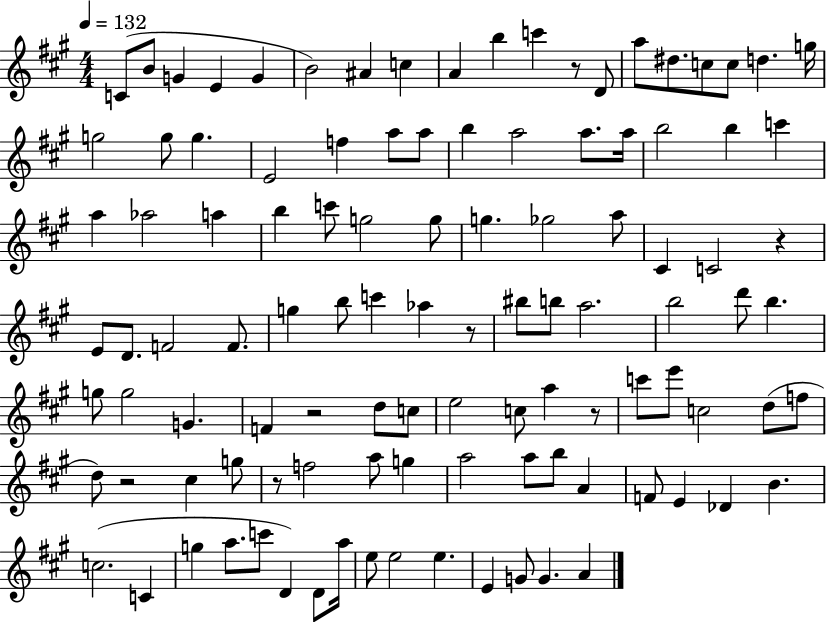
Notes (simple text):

C4/e B4/e G4/q E4/q G4/q B4/h A#4/q C5/q A4/q B5/q C6/q R/e D4/e A5/e D#5/e. C5/e C5/e D5/q. G5/s G5/h G5/e G5/q. E4/h F5/q A5/e A5/e B5/q A5/h A5/e. A5/s B5/h B5/q C6/q A5/q Ab5/h A5/q B5/q C6/e G5/h G5/e G5/q. Gb5/h A5/e C#4/q C4/h R/q E4/e D4/e. F4/h F4/e. G5/q B5/e C6/q Ab5/q R/e B#5/e B5/e A5/h. B5/h D6/e B5/q. G5/e G5/h G4/q. F4/q R/h D5/e C5/e E5/h C5/e A5/q R/e C6/e E6/e C5/h D5/e F5/e D5/e R/h C#5/q G5/e R/e F5/h A5/e G5/q A5/h A5/e B5/e A4/q F4/e E4/q Db4/q B4/q. C5/h. C4/q G5/q A5/e. C6/e D4/q D4/e A5/s E5/e E5/h E5/q. E4/q G4/e G4/q. A4/q